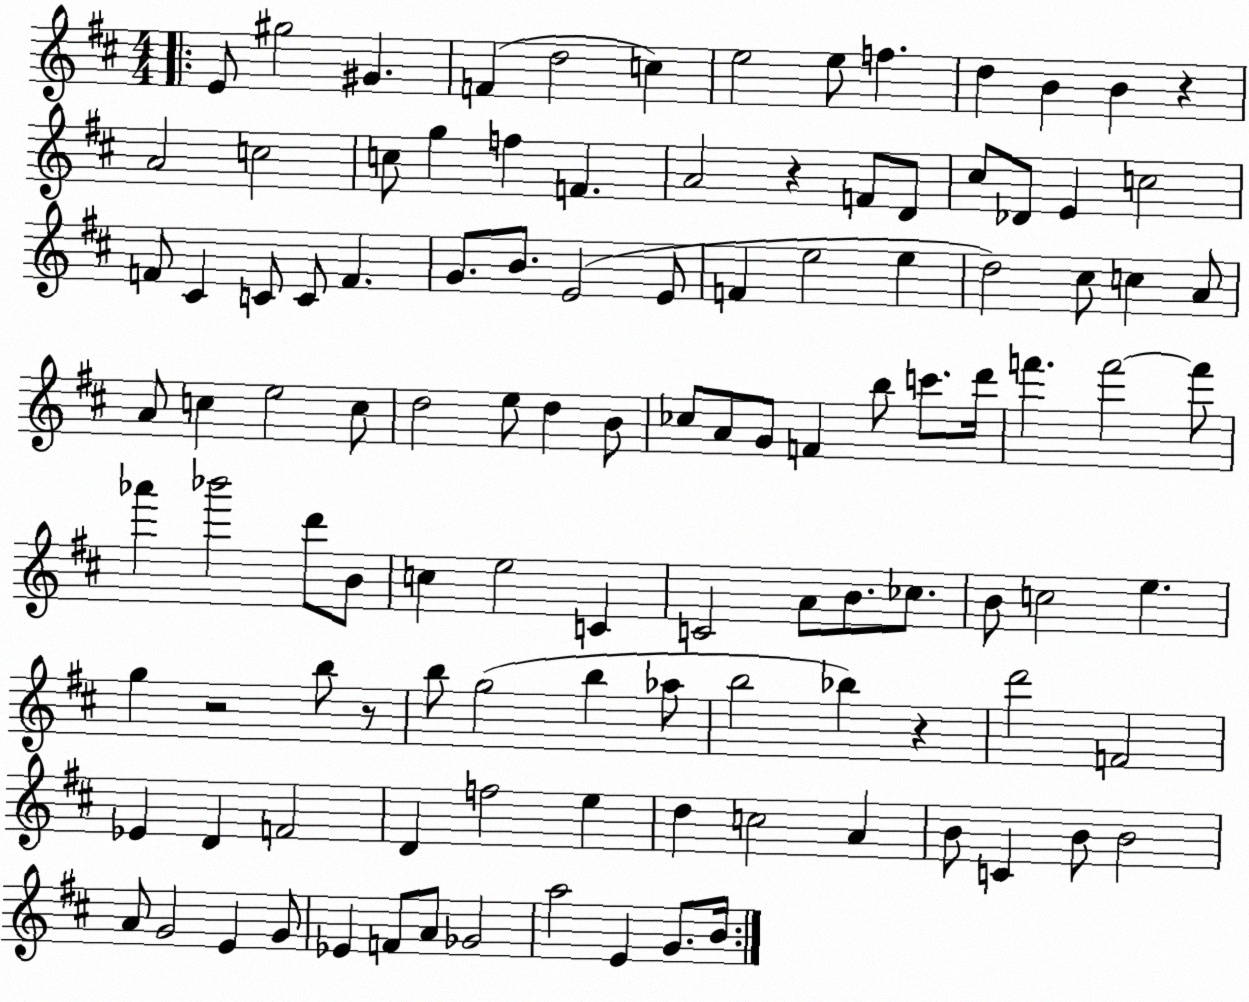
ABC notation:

X:1
T:
M:4/4
L:1/8
K:D
|: E ^g4 ^G3 | (=F2 d4 =c2) | e4 e =f3 | d2 B2 B2 z2 |
A4 =c4 | =c g2 =f2 =F3 | A4 z2 =F D | c _D E2 =c4 |
=F C2 =C =C =F3 | G3/2 B3/2 (E4 E | =F2 e4 e2 | d4) c =c2 A |
A =c2 e4 =c | d4 e d2 B | _c A G =F2 b =c'3/2 d'/2 | =f'3 =f'4- =f' |
_a'2 _b'4 d' =B | =c2 e4 =C2 | =C4 A B3/2 _c3/2 | B =c4 e3 |
g2 z4 b z | b (g4 b2 _a | b4 _b2) z2 | d'4 =F4 |
_E2 D2 =F4 | D2 =f4 e2 | d2 =c4 A2 | B =C2 B B4 |
A G4 E2 G | _E2 =F A _G4 | a4 E2 G3/2 B/2 :|